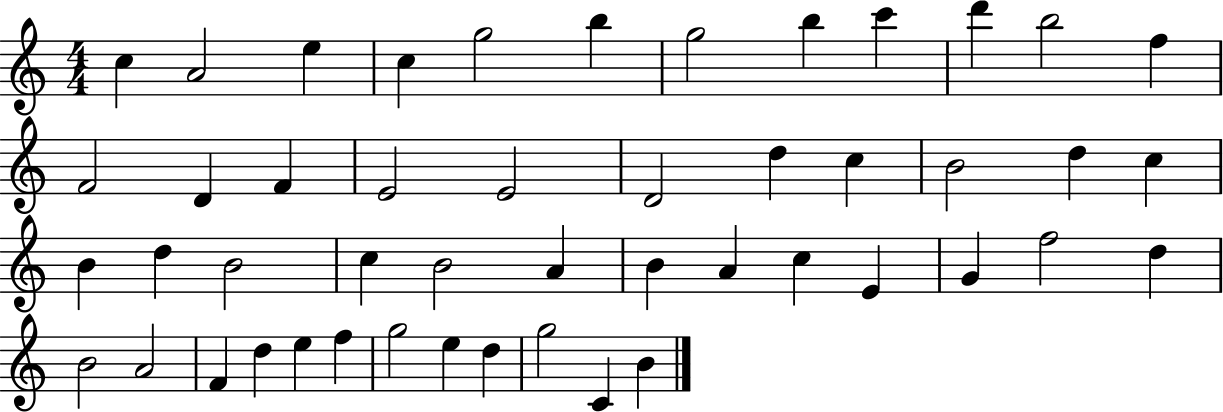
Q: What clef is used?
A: treble